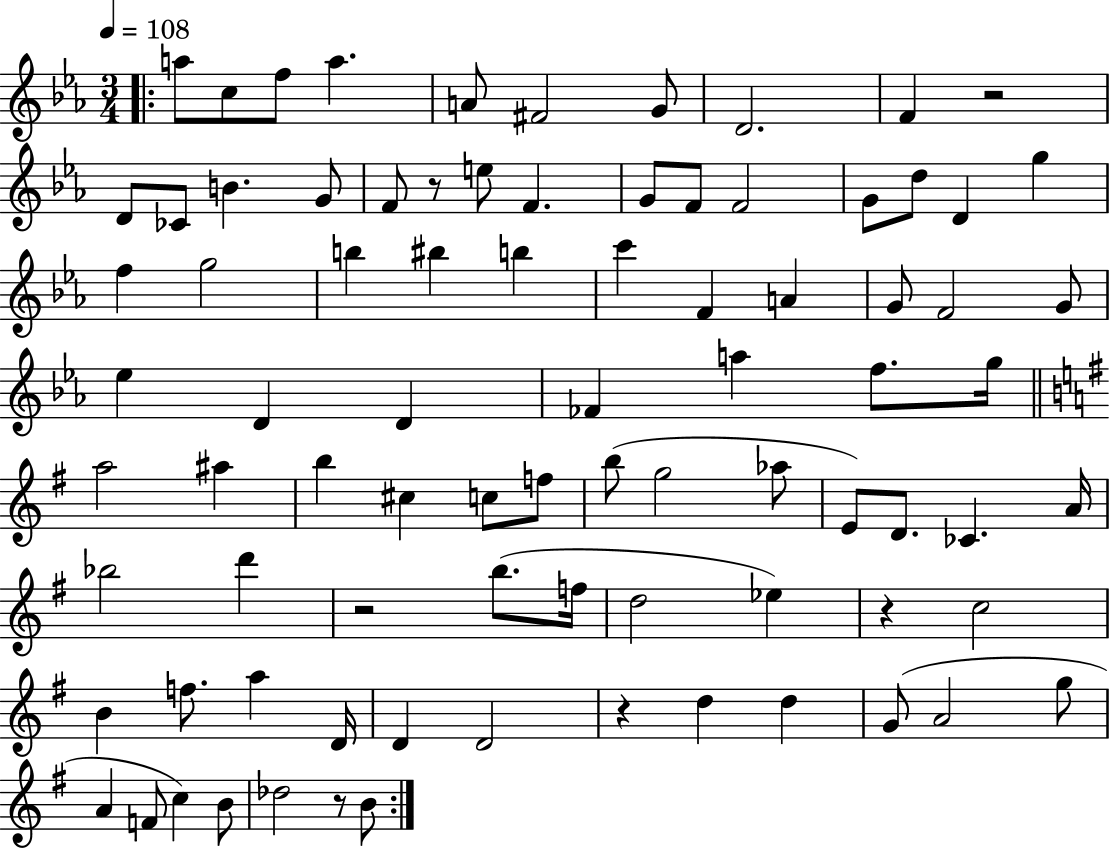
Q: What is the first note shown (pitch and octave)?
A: A5